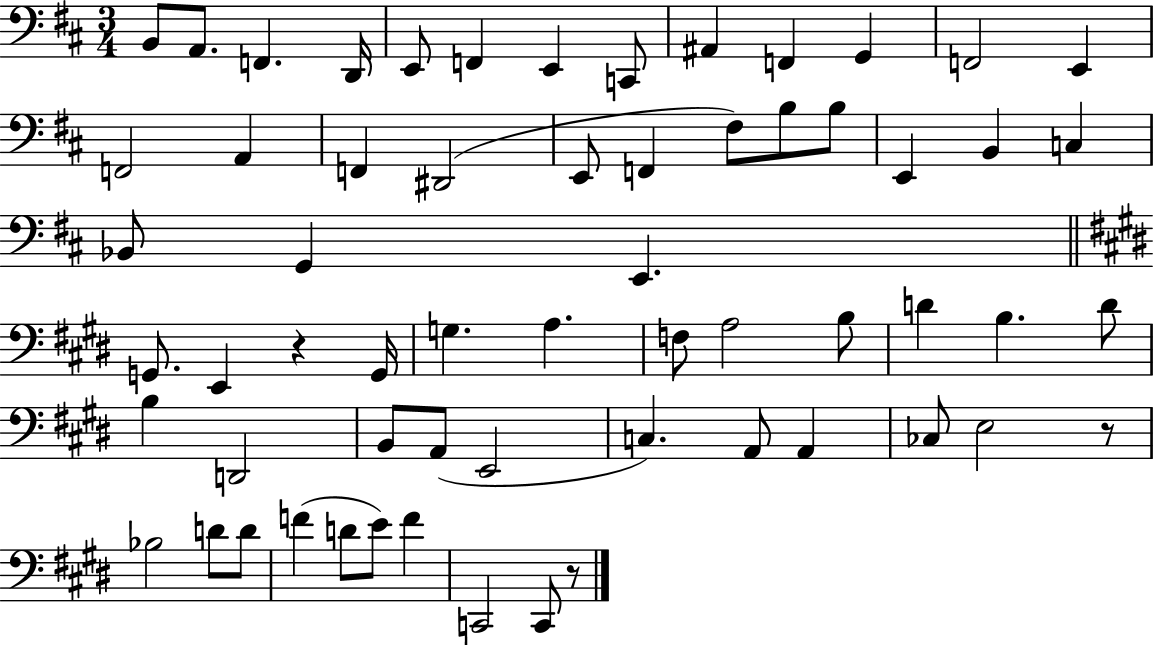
X:1
T:
M:3/4
L:1/8
K:D clef=bass
B,, A,,3/2 =F,,3 D,,/2 | E,, =F,,2 E,,2 =C,, | ^A,,2 =F,,2 G,,2 | =F,,4 E,,2 |
=F,,4 A,,2 | =F,,2 (^D,,4 | E,, =F,,2 ^F,) B, B, | E,,2 B,,2 =C,2 |
_B,, G,,2 E,,3 ||
K:E clef=bass
=G,,3/2 E,,2 z2 =G,,/2 | =G,3 A,3 | =F, A,4 B, | =D2 B,3 =D |
B,2 =D,,4 | B,, (A,, E,,4 | =C,3) A,, A,,2 | _C, E,4 z |
_B,4 =D =D | (=F2 =D E) =F2 | =C,,4 =C,, z |]